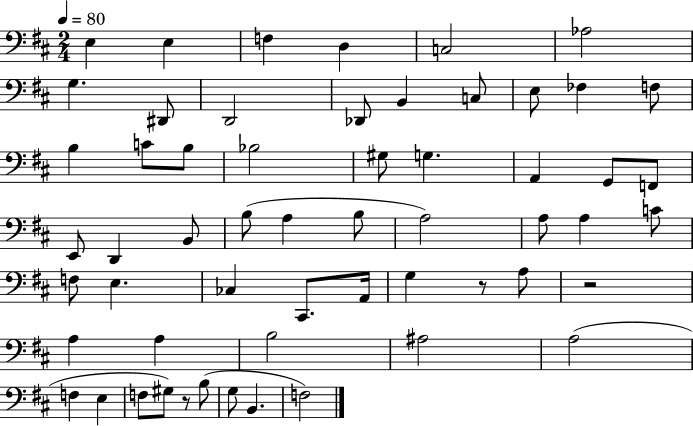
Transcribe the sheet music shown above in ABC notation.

X:1
T:
M:2/4
L:1/8
Q:1/4=80
K:D clef=bass
E,2 E,2 | =F,2 D,2 | =C,4 | _A,4 |
G,3 ^D,, | D,,4 | _D,, B,,2 =C, | E, _F,2 =F, |
B,2 =C B, | _B,4 | ^G, =G,3 | A,,2 G,, =F,, |
E,, D,,2 B,, | (B, A,2 B, | A,4) | A, A,2 =C |
=F, E,3 | _C,2 ^C,,3/2 A,,/2 | G,2 z A, | z4 |
A,2 A,2 | B,4 | ^A,4 | (A,4 |
=F,2 E,2 | =F, ^G,) z (B, | G, B,,3 | =F,4) |]